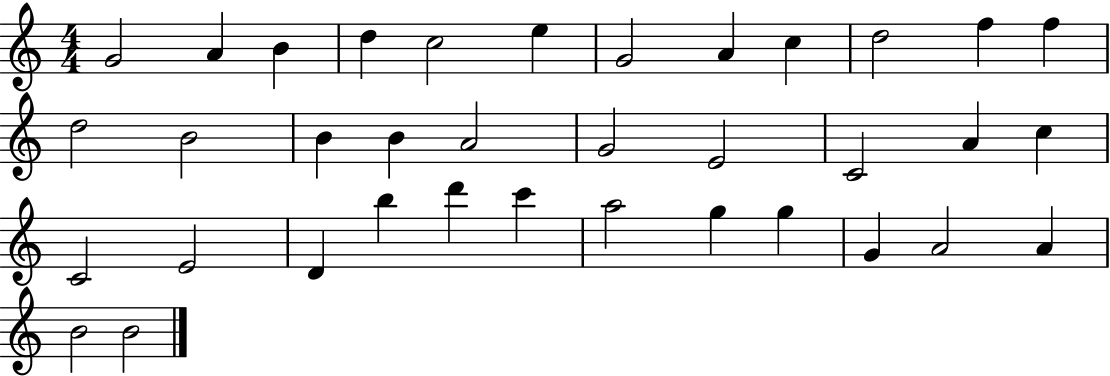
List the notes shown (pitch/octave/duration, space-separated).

G4/h A4/q B4/q D5/q C5/h E5/q G4/h A4/q C5/q D5/h F5/q F5/q D5/h B4/h B4/q B4/q A4/h G4/h E4/h C4/h A4/q C5/q C4/h E4/h D4/q B5/q D6/q C6/q A5/h G5/q G5/q G4/q A4/h A4/q B4/h B4/h